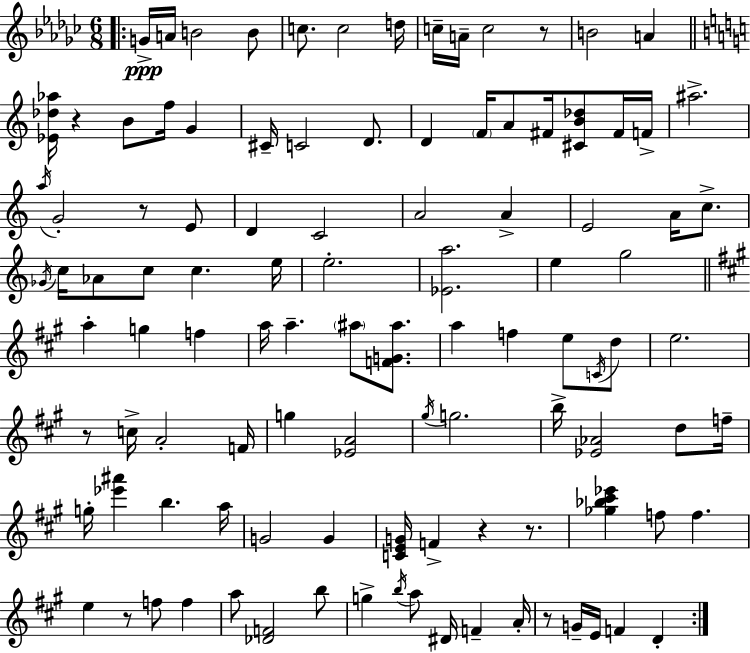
{
  \clef treble
  \numericTimeSignature
  \time 6/8
  \key ees \minor
  \repeat volta 2 { \bar ".|:" g'16->\ppp a'16 b'2 b'8 | c''8. c''2 d''16 | c''16-- a'16-- c''2 r8 | b'2 a'4 | \break \bar "||" \break \key a \minor <ees' des'' aes''>16 r4 b'8 f''16 g'4 | cis'16-- c'2 d'8. | d'4 \parenthesize f'16 a'8 fis'16 <cis' b' des''>8 fis'16 f'16-> | ais''2.-> | \break \acciaccatura { a''16 } g'2-. r8 e'8 | d'4 c'2 | a'2 a'4-> | e'2 a'16 c''8.-> | \break \acciaccatura { ges'16 } c''16 aes'8 c''8 c''4. e''16 | e''2.-. | <ees' a''>2. | e''4 g''2 | \break \bar "||" \break \key a \major a''4-. g''4 f''4 | a''16 a''4.-- \parenthesize ais''8 <f' g' ais''>8. | a''4 f''4 e''8 \acciaccatura { c'16 } d''8 | e''2. | \break r8 c''16-> a'2-. f'16 | g''4 <ees' a'>2 | \acciaccatura { gis''16 } g''2. | b''16-> <ees' aes'>2 d''8 f''16-- | \break g''16-. <ees''' ais'''>4 b''4. a''16 | g'2 g'4 | <c' e' g'>16 f'4-> r4 r8. | <ges'' bes'' cis''' ees'''>4 f''8 f''4. | \break e''4 r8 f''8 f''4 | a''8 <des' f'>2 b''8 | g''4-> \acciaccatura { b''16 } a''8 dis'16 f'4-- a'16-. | r8 g'16-- e'16 f'4 d'4-. | \break }
}